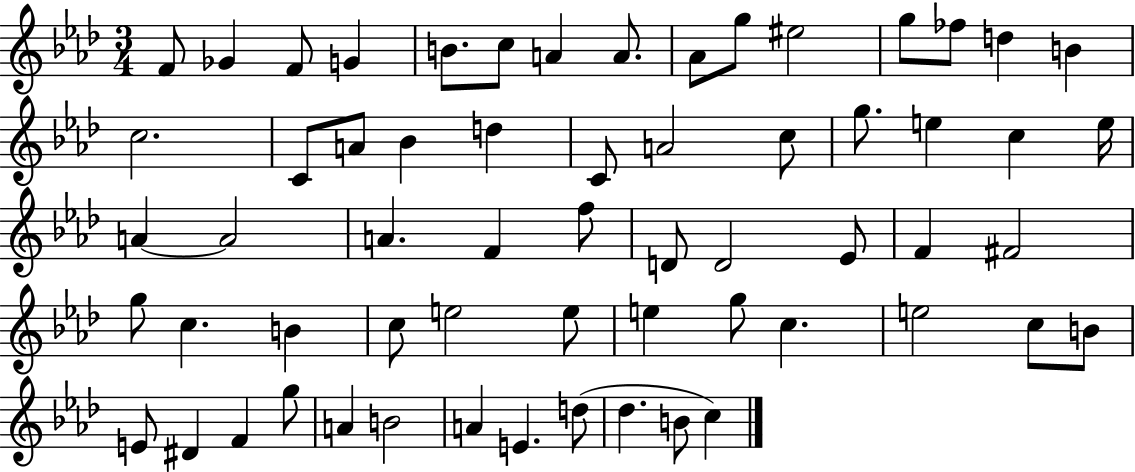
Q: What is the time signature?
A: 3/4